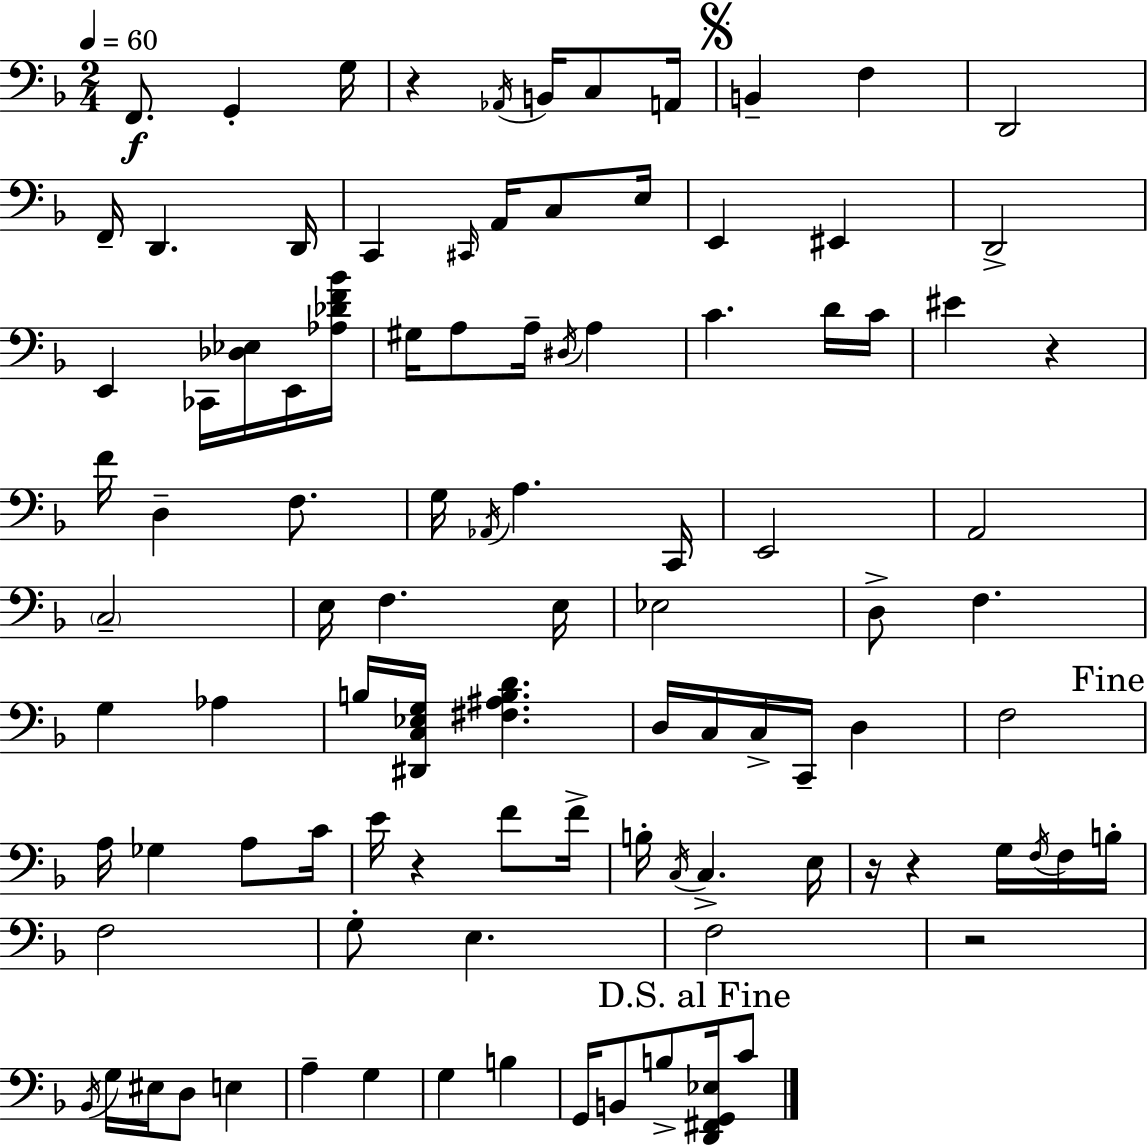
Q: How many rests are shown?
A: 6